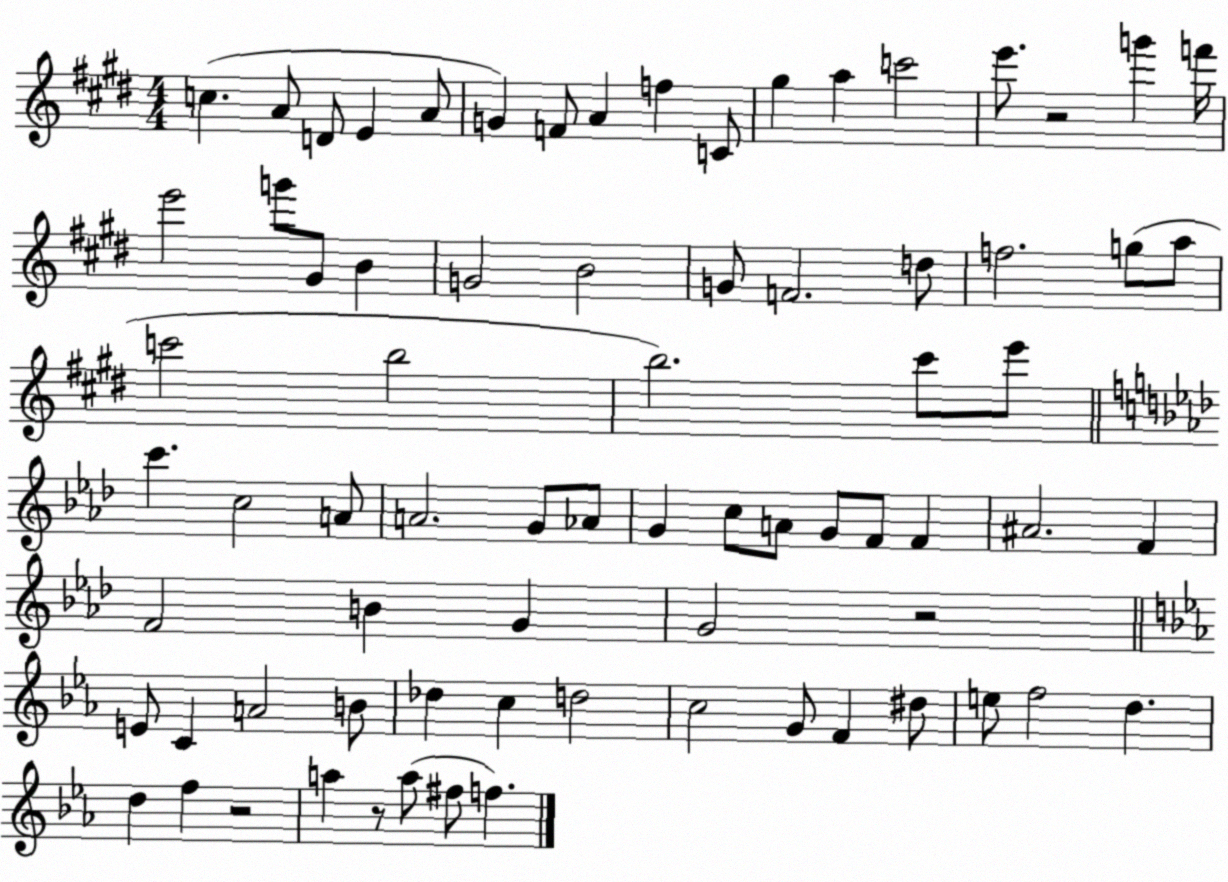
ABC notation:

X:1
T:
M:4/4
L:1/8
K:E
(=c3 A =D E2 A | =G2) =F A2 =f2 =C | g2 a2 =c'4 | e'3/2 z4 =g'2 =f'/2 |
e'4 =g' ^G B2 | =G4 B4 | =G =F6 =d | =f6 (=g a |
=c'4 b4 | b6) c' e' ||
K:Ab
c'3 c4 =A | =A6 G _A | G2 c =A G F F2 | ^A6 F2 |
F4 =B2 G2 | G4 z4 ||
K:Cm
=E C2 =A4 =B | _d2 c2 =d4 | c4 G F2 ^d | =e f4 d3 |
d2 f2 z4 | =a2 z (=a ^f =f3) |]